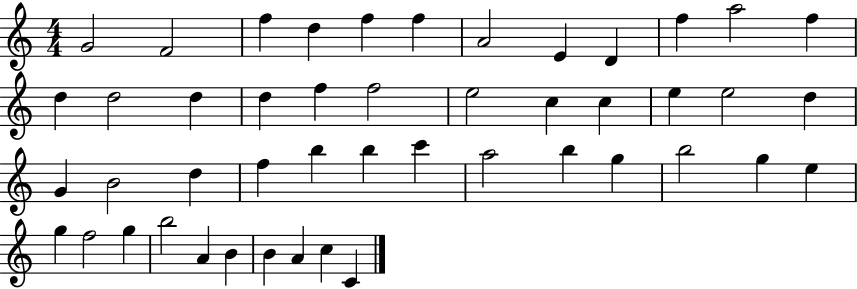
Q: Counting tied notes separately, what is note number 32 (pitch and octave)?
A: A5